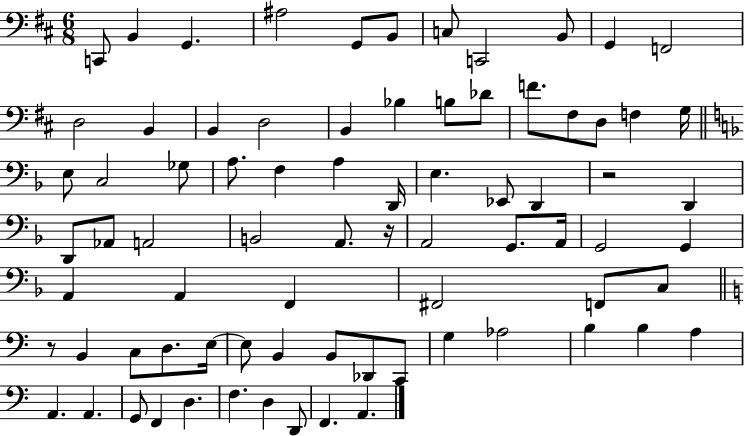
X:1
T:
M:6/8
L:1/8
K:D clef=bass
=C,, B,,2 G,,3 | ^A,4 G,, B,, | =C, =C,,4 B,, | G,,2 =F,,4 |
D,4 B,,2 | B,,2 D,4 | B,,2 _B,2 =B, _D | =F3/2 ^F, D, =F,2 G,/2 ||
K:Dm clef=bass
E, C,4 _G, | A,3/2 F,2 A,2 D,,/2 | E,3 _E,, D,,2 | z4 D,,2 |
D,, _A,, =A,,4 | =B,,4 A,,3/2 z/2 | A,,4 G,,3/2 A,,/2 | G,,4 G,,2 |
A,,2 A,,2 F,,2 | ^F,,4 =F,, C, ||
K:Am clef=bass
z B,,2 C, D,3/2 E,/2- | E, B,,2 B,, _D,, C,, | G,2 _A,4 | B,2 B,2 A,2 |
A,,3 A,,3 | G,, F,,2 D,3 | F,3 D,2 D,, | F,,3 A,,3 |]